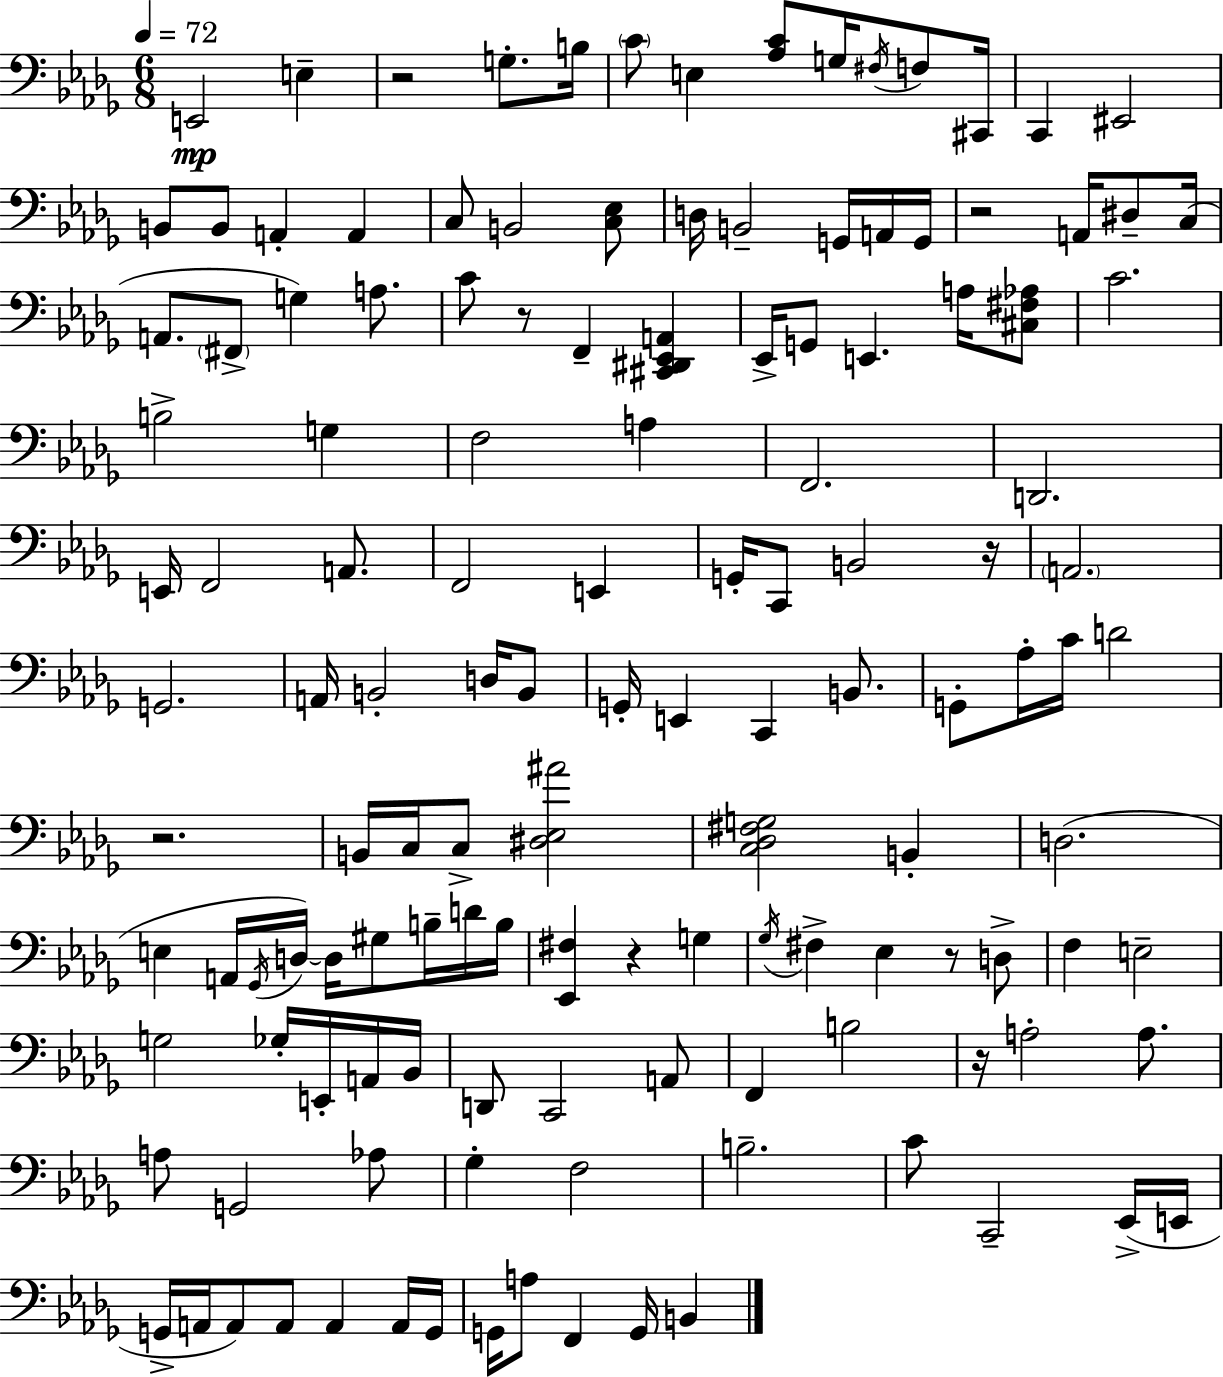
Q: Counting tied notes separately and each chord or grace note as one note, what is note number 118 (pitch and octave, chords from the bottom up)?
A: A2